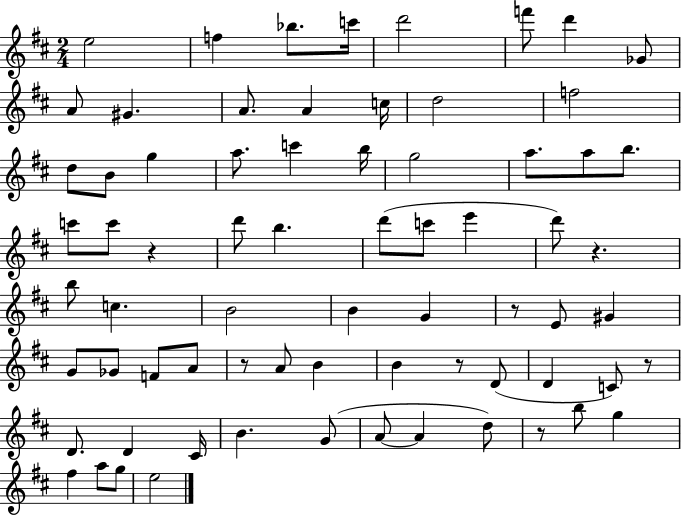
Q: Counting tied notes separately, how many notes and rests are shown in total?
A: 71